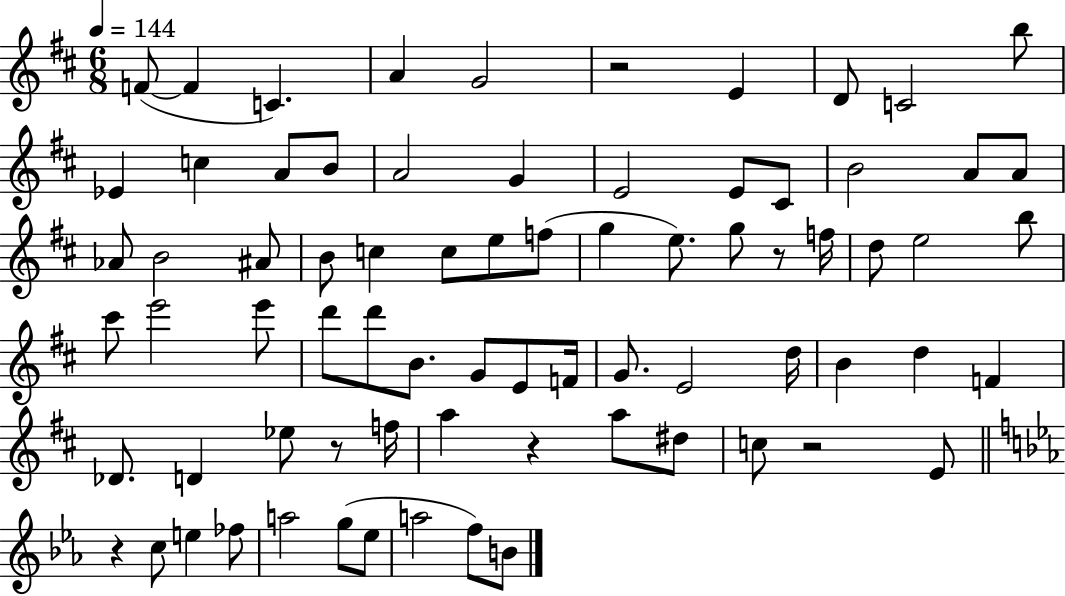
{
  \clef treble
  \numericTimeSignature
  \time 6/8
  \key d \major
  \tempo 4 = 144
  f'8~( f'4 c'4.) | a'4 g'2 | r2 e'4 | d'8 c'2 b''8 | \break ees'4 c''4 a'8 b'8 | a'2 g'4 | e'2 e'8 cis'8 | b'2 a'8 a'8 | \break aes'8 b'2 ais'8 | b'8 c''4 c''8 e''8 f''8( | g''4 e''8.) g''8 r8 f''16 | d''8 e''2 b''8 | \break cis'''8 e'''2 e'''8 | d'''8 d'''8 b'8. g'8 e'8 f'16 | g'8. e'2 d''16 | b'4 d''4 f'4 | \break des'8. d'4 ees''8 r8 f''16 | a''4 r4 a''8 dis''8 | c''8 r2 e'8 | \bar "||" \break \key c \minor r4 c''8 e''4 fes''8 | a''2 g''8( ees''8 | a''2 f''8) b'8 | \bar "|."
}